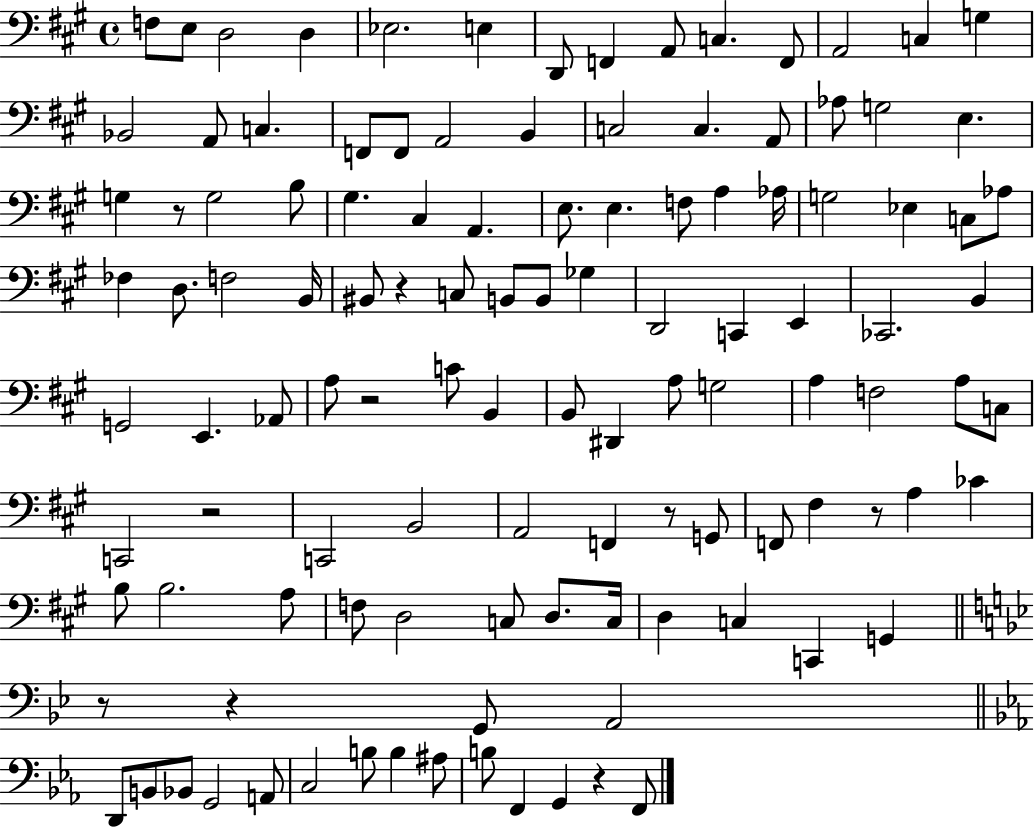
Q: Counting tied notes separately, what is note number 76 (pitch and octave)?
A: G2